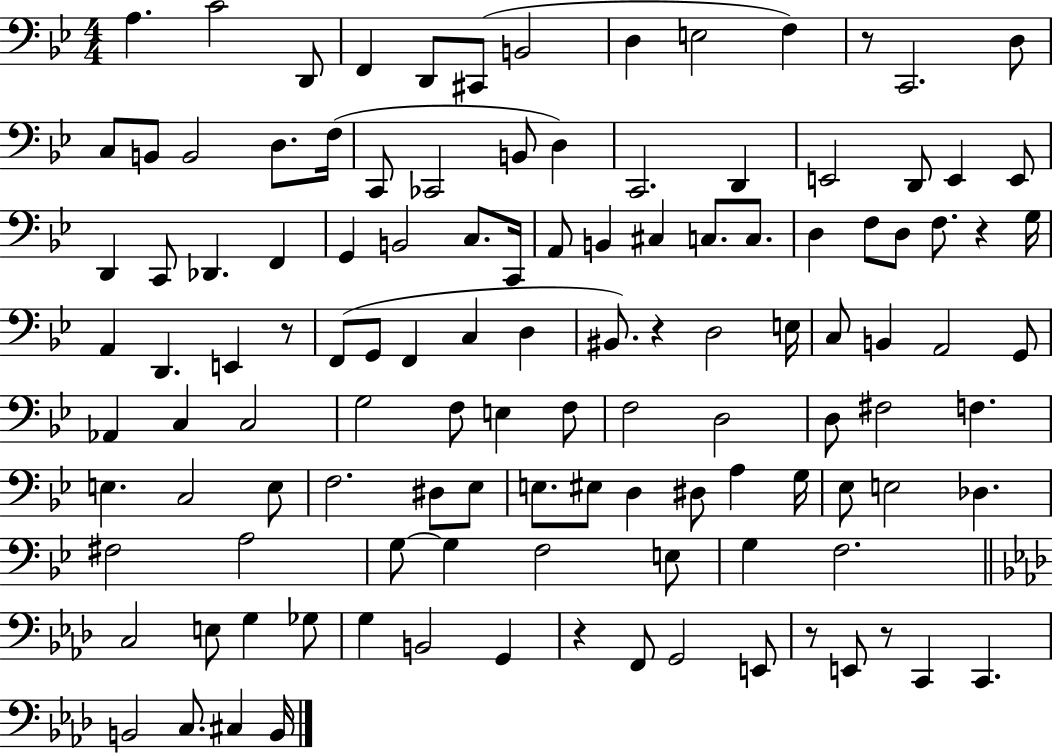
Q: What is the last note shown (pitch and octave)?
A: B2